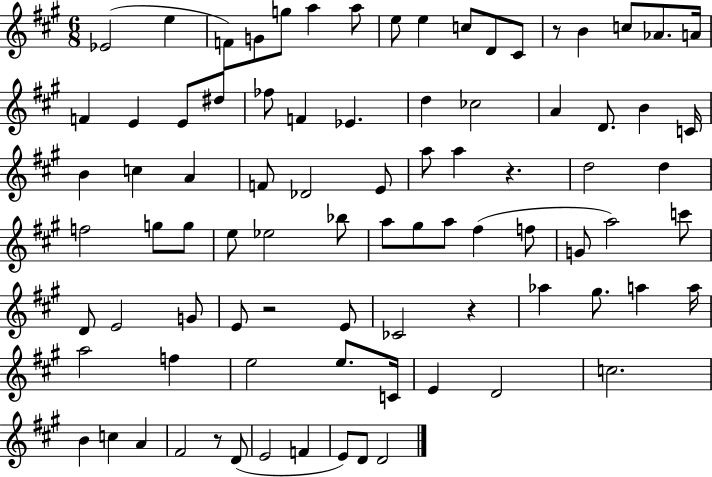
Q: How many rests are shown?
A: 5